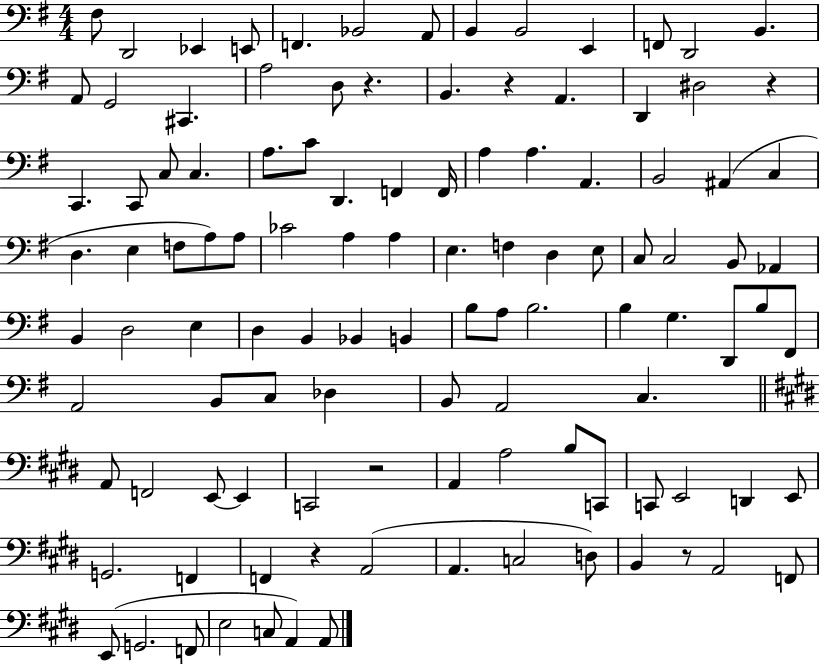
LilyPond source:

{
  \clef bass
  \numericTimeSignature
  \time 4/4
  \key g \major
  fis8 d,2 ees,4 e,8 | f,4. bes,2 a,8 | b,4 b,2 e,4 | f,8 d,2 b,4. | \break a,8 g,2 cis,4. | a2 d8 r4. | b,4. r4 a,4. | d,4 dis2 r4 | \break c,4. c,8 c8 c4. | a8. c'8 d,4. f,4 f,16 | a4 a4. a,4. | b,2 ais,4( c4 | \break d4. e4 f8 a8) a8 | ces'2 a4 a4 | e4. f4 d4 e8 | c8 c2 b,8 aes,4 | \break b,4 d2 e4 | d4 b,4 bes,4 b,4 | b8 a8 b2. | b4 g4. d,8 b8 fis,8 | \break a,2 b,8 c8 des4 | b,8 a,2 c4. | \bar "||" \break \key e \major a,8 f,2 e,8~ e,4 | c,2 r2 | a,4 a2 b8 c,8 | c,8 e,2 d,4 e,8 | \break g,2. f,4 | f,4 r4 a,2( | a,4. c2 d8) | b,4 r8 a,2 f,8 | \break e,8( g,2. f,8 | e2 c8 a,4) a,8 | \bar "|."
}